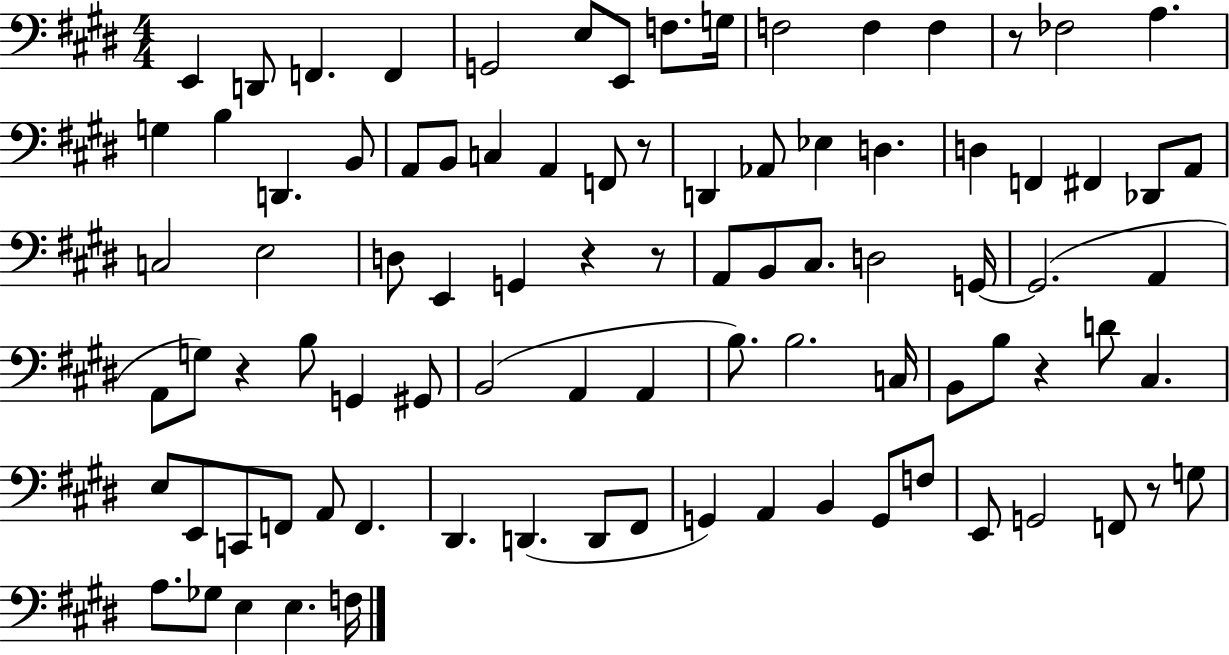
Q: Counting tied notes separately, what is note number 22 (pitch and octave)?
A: A2